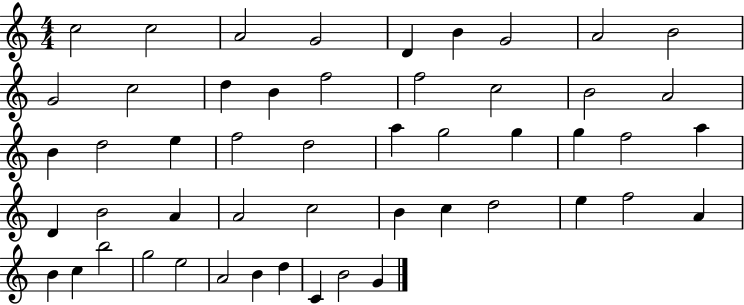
{
  \clef treble
  \numericTimeSignature
  \time 4/4
  \key c \major
  c''2 c''2 | a'2 g'2 | d'4 b'4 g'2 | a'2 b'2 | \break g'2 c''2 | d''4 b'4 f''2 | f''2 c''2 | b'2 a'2 | \break b'4 d''2 e''4 | f''2 d''2 | a''4 g''2 g''4 | g''4 f''2 a''4 | \break d'4 b'2 a'4 | a'2 c''2 | b'4 c''4 d''2 | e''4 f''2 a'4 | \break b'4 c''4 b''2 | g''2 e''2 | a'2 b'4 d''4 | c'4 b'2 g'4 | \break \bar "|."
}